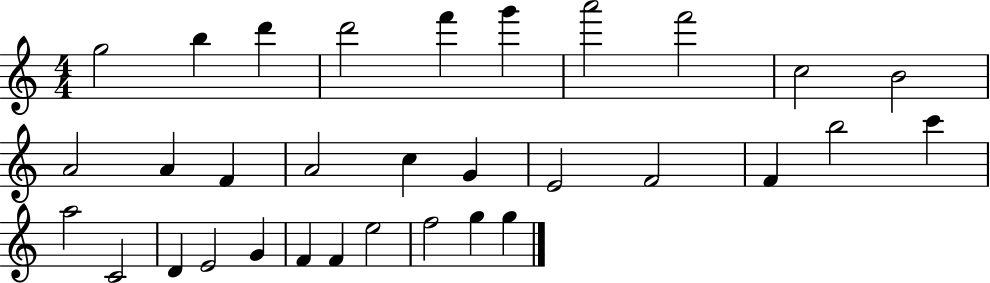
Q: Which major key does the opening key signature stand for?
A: C major